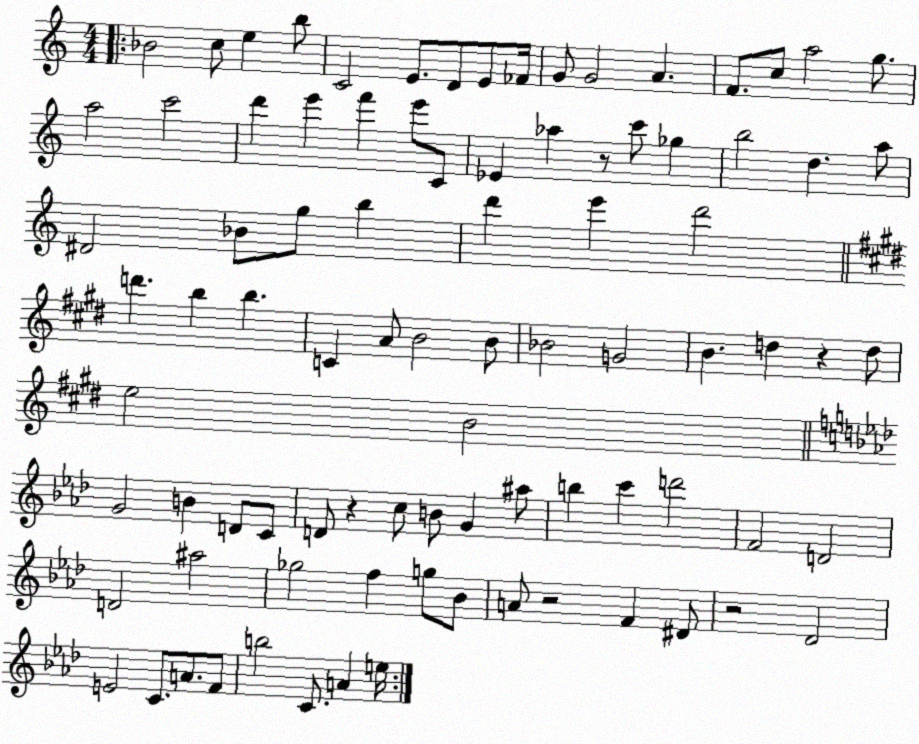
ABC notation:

X:1
T:
M:4/4
L:1/8
K:C
|: _B4 c e2 =b | C4 E3/2 D E _F/2 | G G4 A3 | F3/2 c a4 g3/2 |
a4 c'4 | d'2 e'2 f'2 e' C | _E2 _a2 z c' _g2 | b4 d3 a |
^D4 _B g =b2 | d'2 e'2 d'4 ||
K:E
=d'3 b2 b3 | =C2 A B4 B | _B4 =G4 | B3 =d2 z2 =d |
e4 B4 ||
K:Fm
G4 =B2 =D C | =D z2 c =B G2 ^a | =b2 c'2 =d'4 | F4 =D4 |
=D4 ^a4 | _g4 f2 =g B | =A z4 F2 ^D | z4 D4 |
=E4 C3/2 =A3/2 F | =b4 C3/2 =A2 =e/2 :|